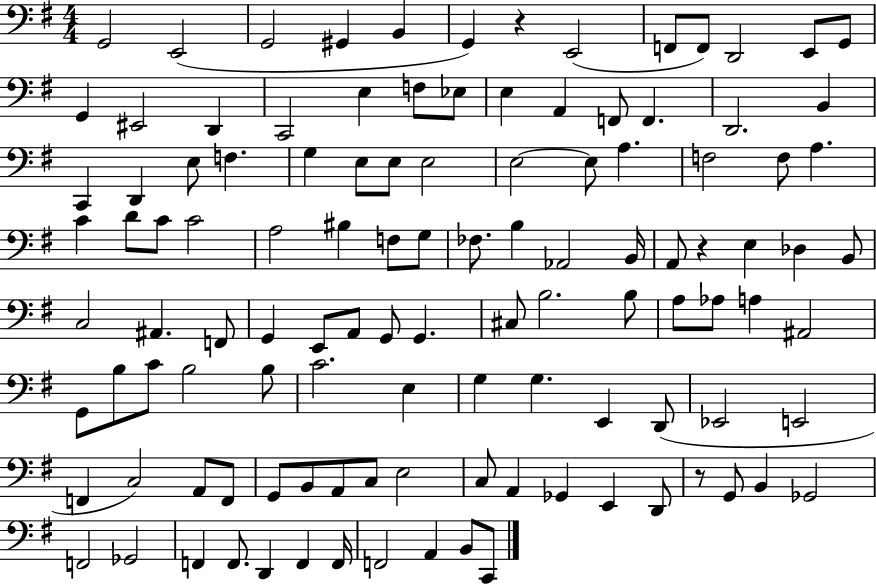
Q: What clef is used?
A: bass